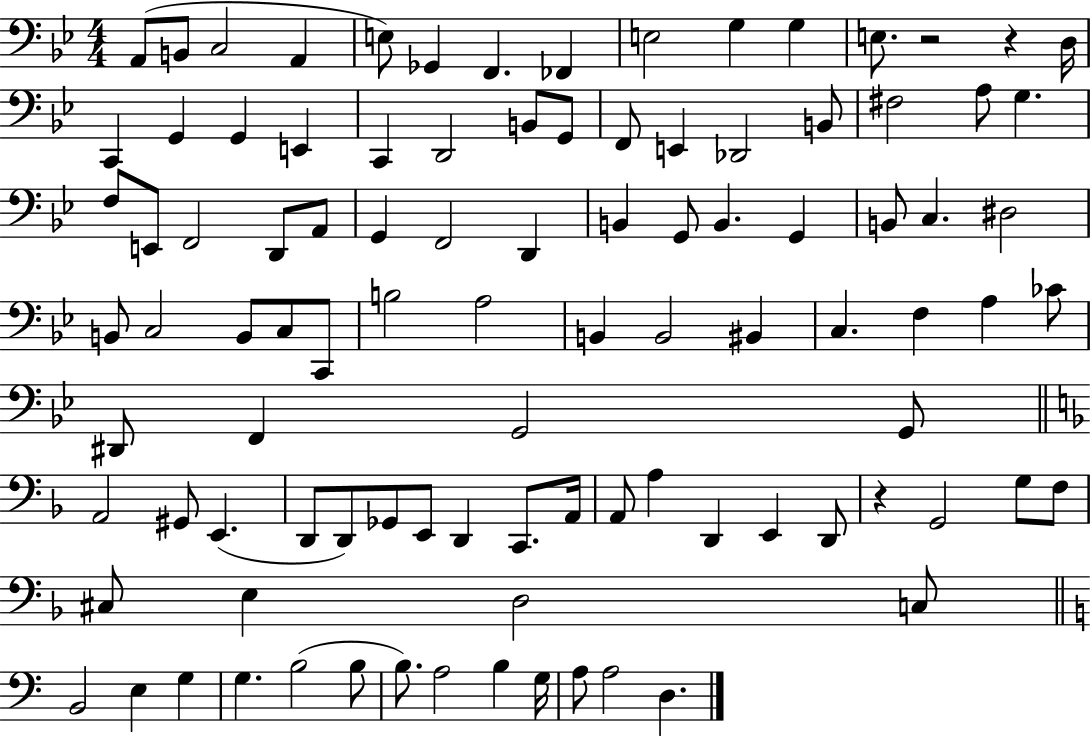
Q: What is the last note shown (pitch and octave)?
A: D3